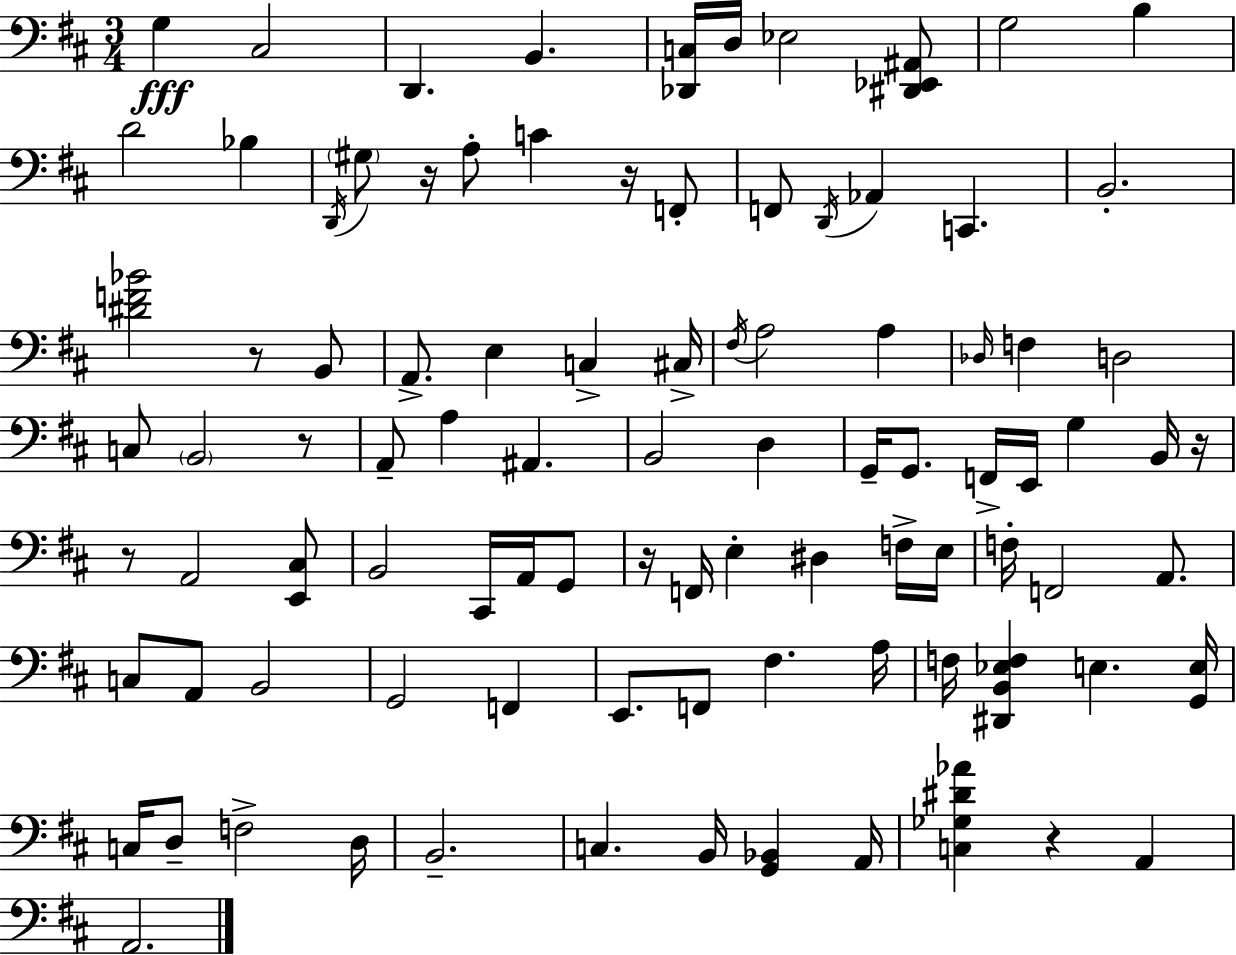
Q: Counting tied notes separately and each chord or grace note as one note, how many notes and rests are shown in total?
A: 94